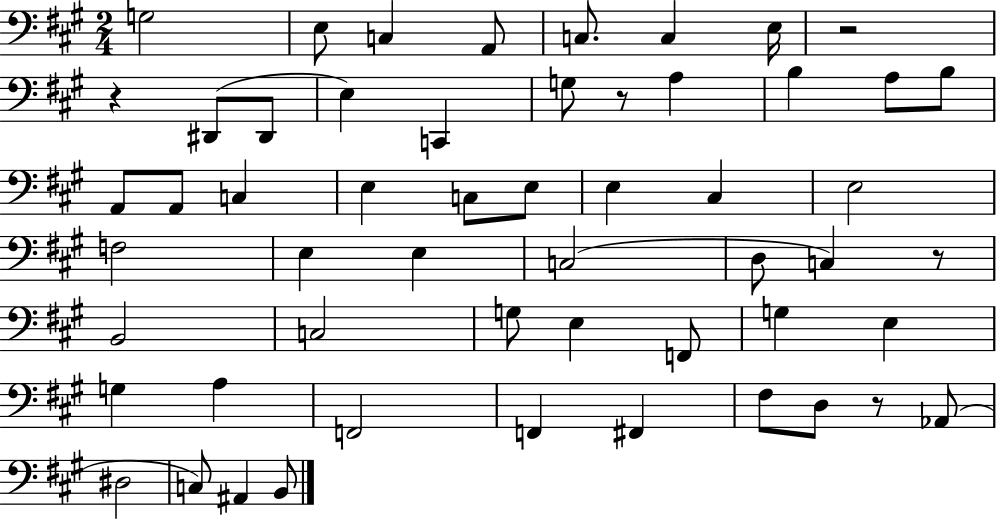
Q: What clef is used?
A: bass